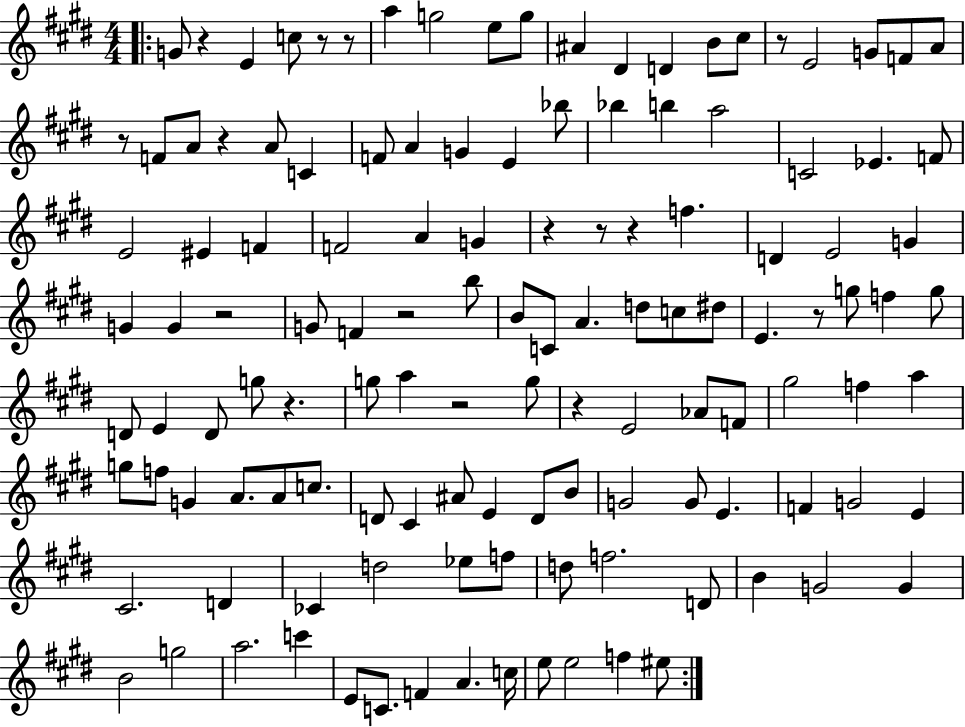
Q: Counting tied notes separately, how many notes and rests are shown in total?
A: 127